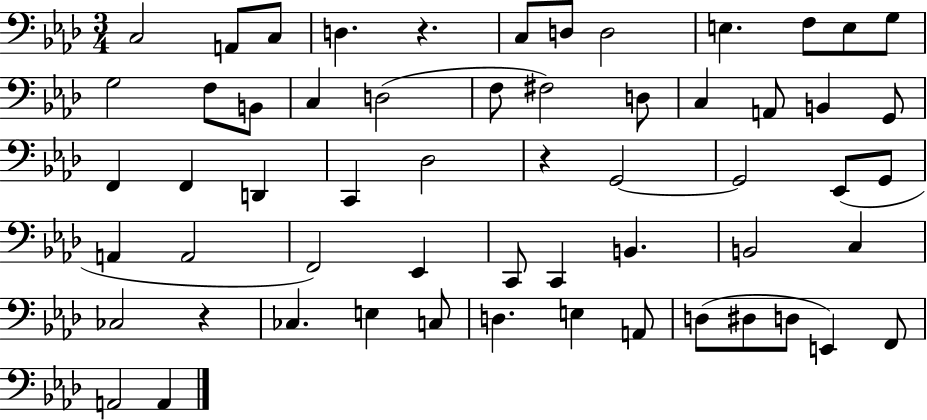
C3/h A2/e C3/e D3/q. R/q. C3/e D3/e D3/h E3/q. F3/e E3/e G3/e G3/h F3/e B2/e C3/q D3/h F3/e F#3/h D3/e C3/q A2/e B2/q G2/e F2/q F2/q D2/q C2/q Db3/h R/q G2/h G2/h Eb2/e G2/e A2/q A2/h F2/h Eb2/q C2/e C2/q B2/q. B2/h C3/q Cb3/h R/q Cb3/q. E3/q C3/e D3/q. E3/q A2/e D3/e D#3/e D3/e E2/q F2/e A2/h A2/q